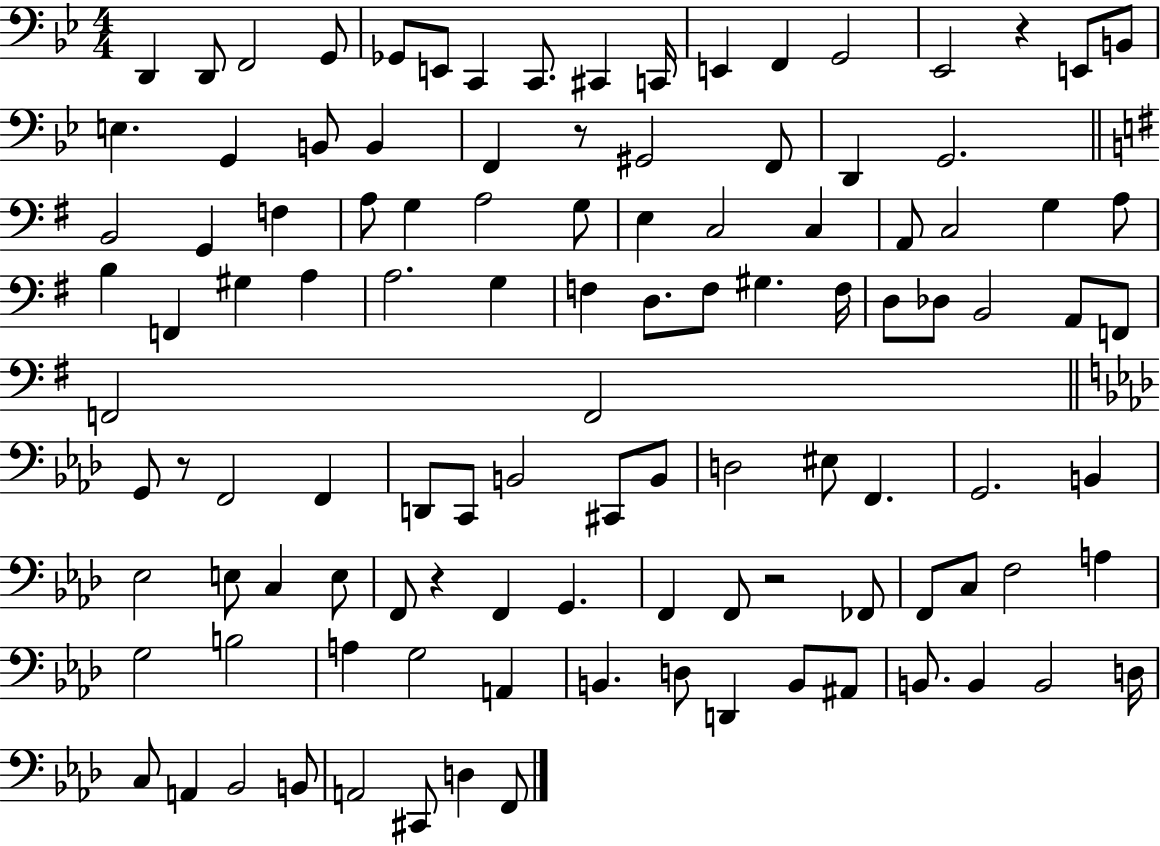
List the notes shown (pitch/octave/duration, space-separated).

D2/q D2/e F2/h G2/e Gb2/e E2/e C2/q C2/e. C#2/q C2/s E2/q F2/q G2/h Eb2/h R/q E2/e B2/e E3/q. G2/q B2/e B2/q F2/q R/e G#2/h F2/e D2/q G2/h. B2/h G2/q F3/q A3/e G3/q A3/h G3/e E3/q C3/h C3/q A2/e C3/h G3/q A3/e B3/q F2/q G#3/q A3/q A3/h. G3/q F3/q D3/e. F3/e G#3/q. F3/s D3/e Db3/e B2/h A2/e F2/e F2/h F2/h G2/e R/e F2/h F2/q D2/e C2/e B2/h C#2/e B2/e D3/h E#3/e F2/q. G2/h. B2/q Eb3/h E3/e C3/q E3/e F2/e R/q F2/q G2/q. F2/q F2/e R/h Fb2/e F2/e C3/e F3/h A3/q G3/h B3/h A3/q G3/h A2/q B2/q. D3/e D2/q B2/e A#2/e B2/e. B2/q B2/h D3/s C3/e A2/q Bb2/h B2/e A2/h C#2/e D3/q F2/e